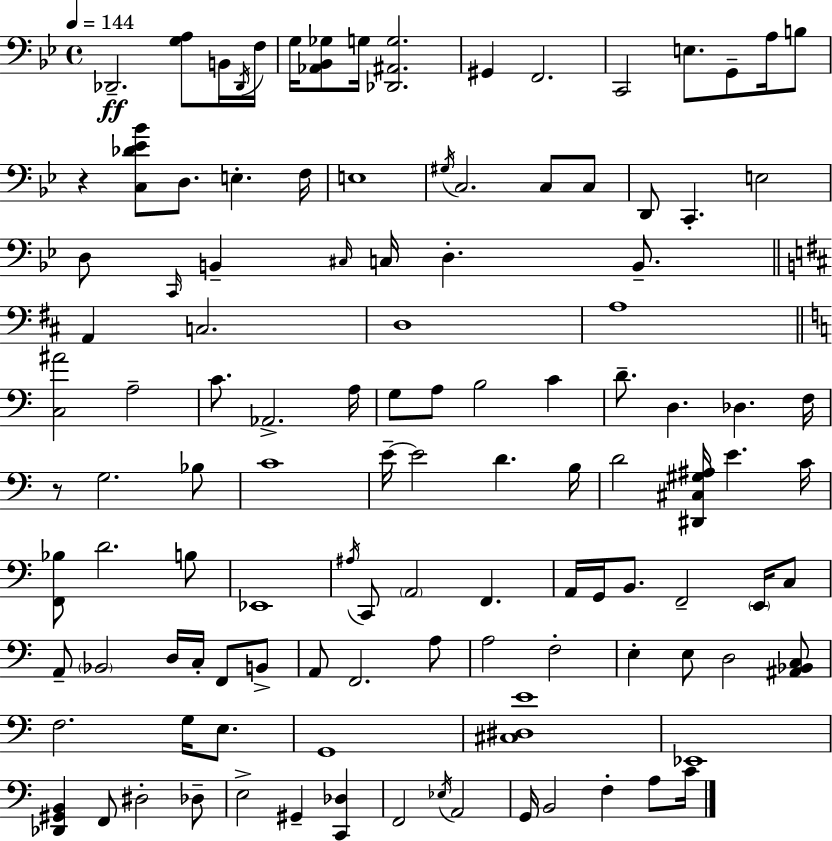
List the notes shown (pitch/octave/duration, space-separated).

Db2/h. [G3,A3]/e B2/s {Db2/s} F3/s G3/s [Ab2,Bb2,Gb3]/e G3/s [Db2,A#2,G3]/h. G#2/q F2/h. C2/h E3/e. G2/e A3/s B3/e R/q [C3,Db4,Eb4,Bb4]/e D3/e. E3/q. F3/s E3/w {G#3/s} C3/h. C3/e C3/e D2/e C2/q. E3/h D3/e {C2/s} B2/q {C#3/s} C3/s D3/q. B2/e. A2/q C3/h. D3/w A3/w [C3,A#4]/h A3/h C4/e. Ab2/h. A3/s G3/e A3/e B3/h C4/q D4/e. D3/q. Db3/q. F3/s R/e G3/h. Bb3/e C4/w E4/s E4/h D4/q. B3/s D4/h [D#2,C#3,G#3,A#3]/s E4/q. C4/s [F2,Bb3]/e D4/h. B3/e Eb2/w {A#3/s} C2/e A2/h F2/q. A2/s G2/s B2/e. F2/h E2/s C3/e A2/e Bb2/h D3/s C3/s F2/e B2/e A2/e F2/h. A3/e A3/h F3/h E3/q E3/e D3/h [A#2,Bb2,C3]/e F3/h. G3/s E3/e. G2/w [C#3,D#3,E4]/w Eb2/w [Db2,G#2,B2]/q F2/e D#3/h Db3/e E3/h G#2/q [C2,Db3]/q F2/h {Eb3/s} A2/h G2/s B2/h F3/q A3/e C4/s